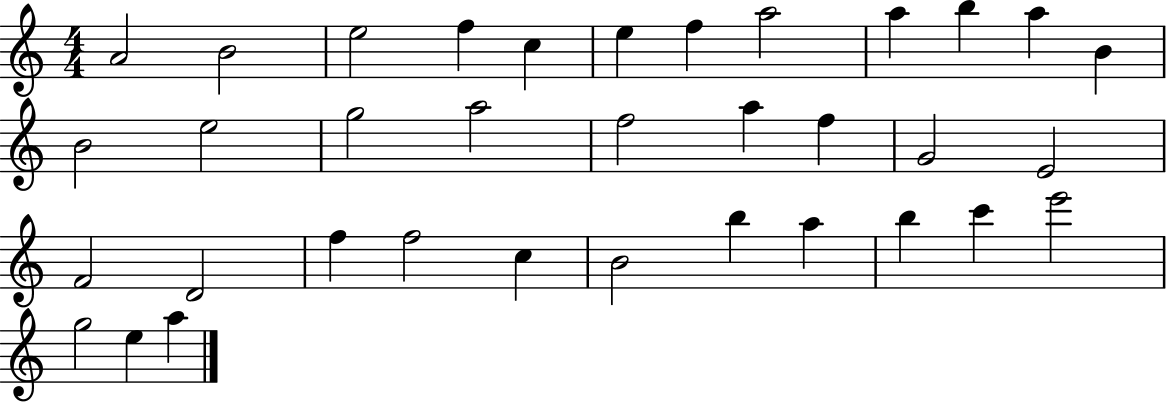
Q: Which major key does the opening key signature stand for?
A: C major